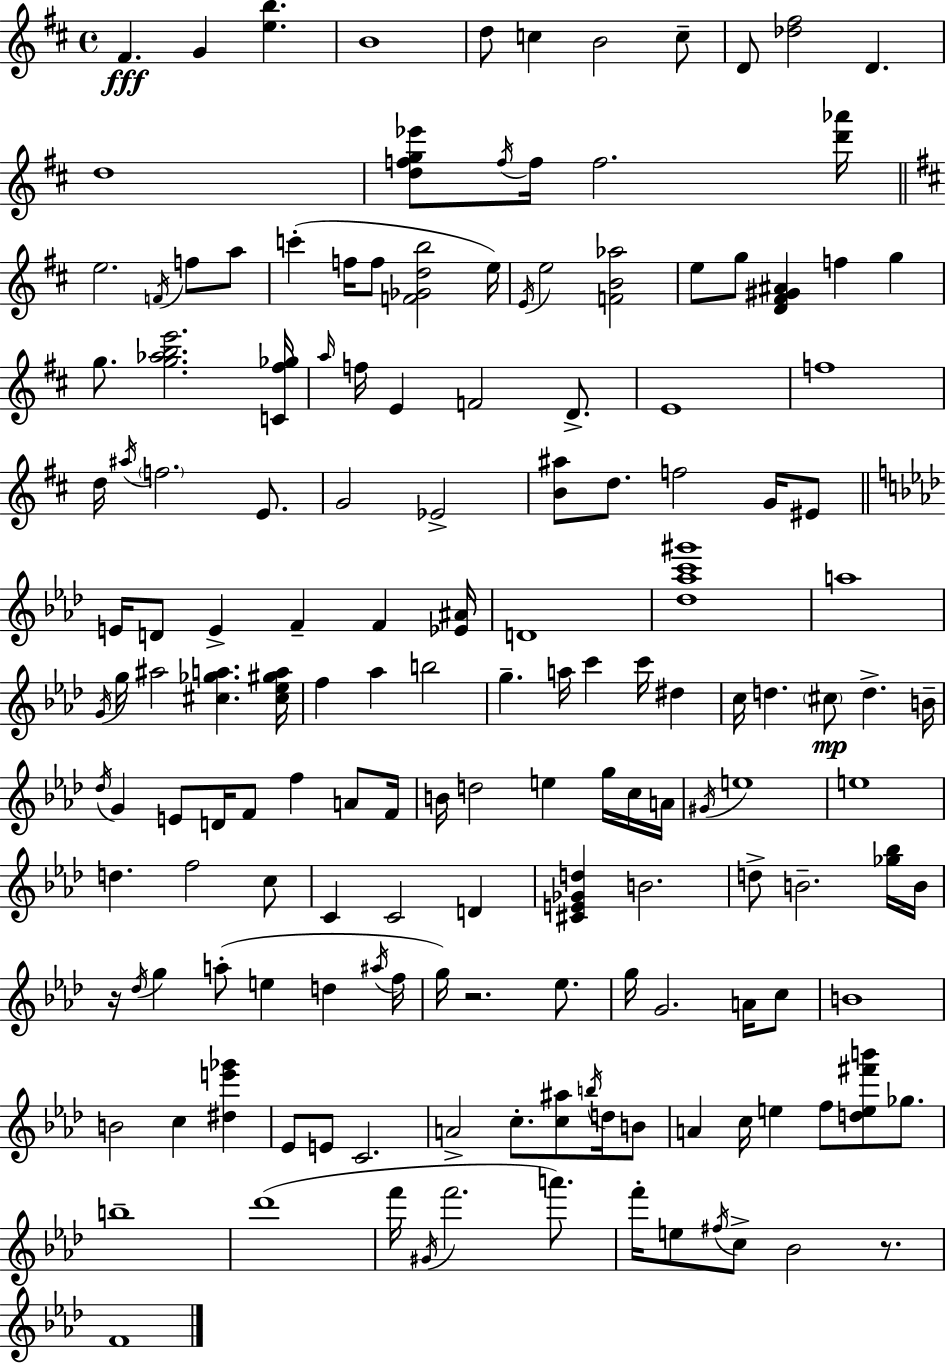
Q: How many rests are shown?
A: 3